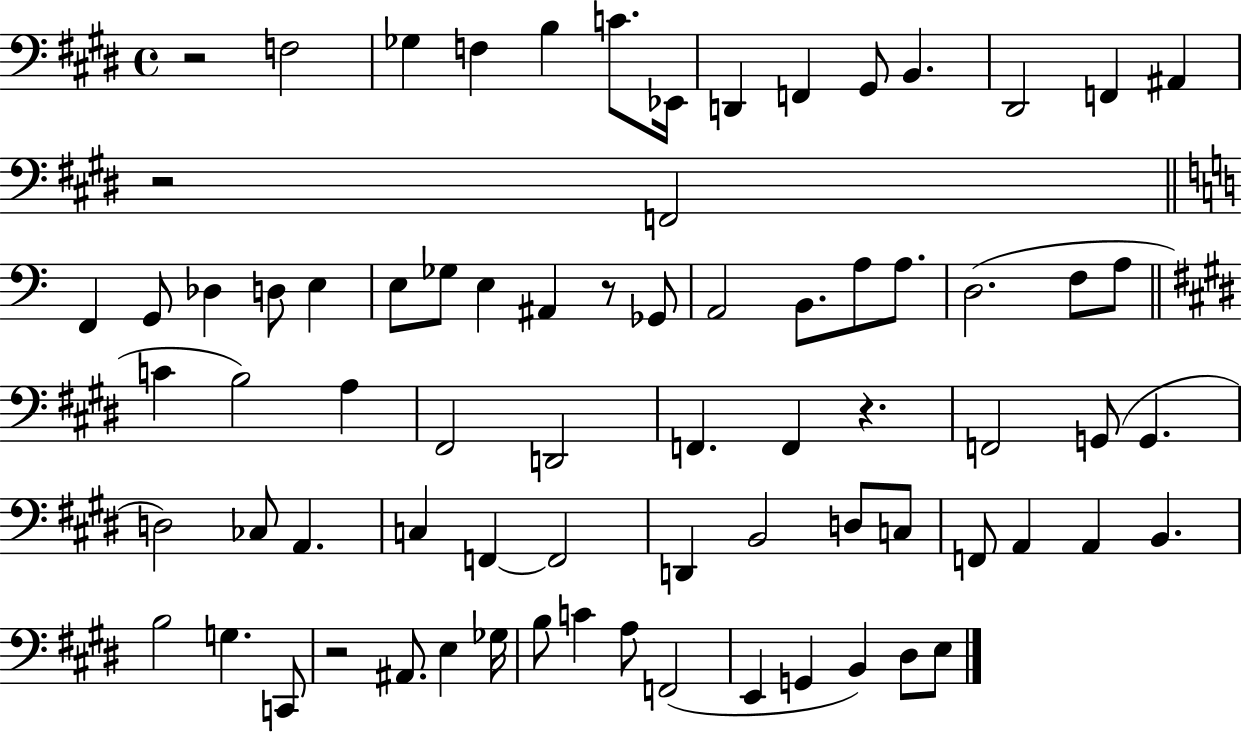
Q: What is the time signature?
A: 4/4